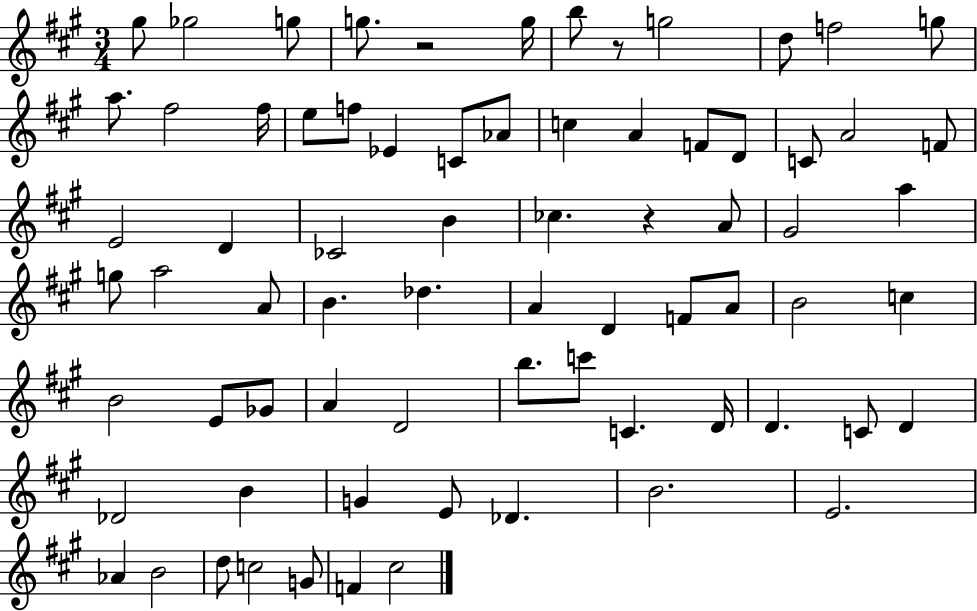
{
  \clef treble
  \numericTimeSignature
  \time 3/4
  \key a \major
  gis''8 ges''2 g''8 | g''8. r2 g''16 | b''8 r8 g''2 | d''8 f''2 g''8 | \break a''8. fis''2 fis''16 | e''8 f''8 ees'4 c'8 aes'8 | c''4 a'4 f'8 d'8 | c'8 a'2 f'8 | \break e'2 d'4 | ces'2 b'4 | ces''4. r4 a'8 | gis'2 a''4 | \break g''8 a''2 a'8 | b'4. des''4. | a'4 d'4 f'8 a'8 | b'2 c''4 | \break b'2 e'8 ges'8 | a'4 d'2 | b''8. c'''8 c'4. d'16 | d'4. c'8 d'4 | \break des'2 b'4 | g'4 e'8 des'4. | b'2. | e'2. | \break aes'4 b'2 | d''8 c''2 g'8 | f'4 cis''2 | \bar "|."
}